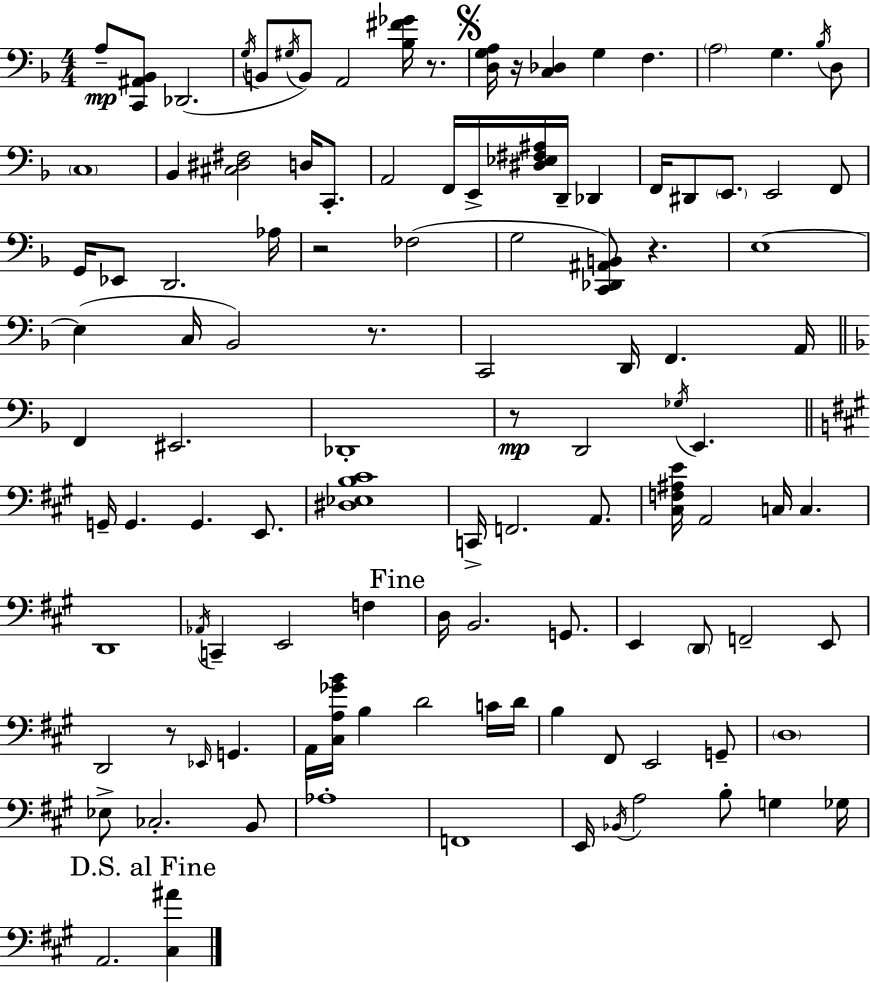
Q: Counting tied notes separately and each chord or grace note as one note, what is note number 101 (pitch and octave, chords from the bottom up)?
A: B3